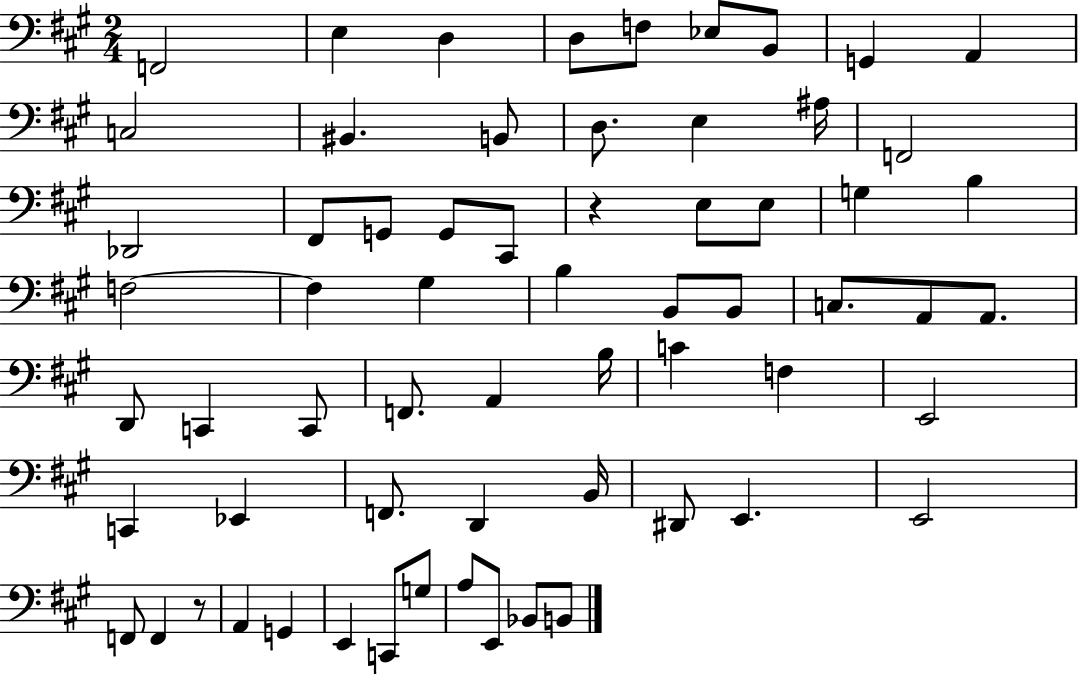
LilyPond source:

{
  \clef bass
  \numericTimeSignature
  \time 2/4
  \key a \major
  f,2 | e4 d4 | d8 f8 ees8 b,8 | g,4 a,4 | \break c2 | bis,4. b,8 | d8. e4 ais16 | f,2 | \break des,2 | fis,8 g,8 g,8 cis,8 | r4 e8 e8 | g4 b4 | \break f2~ | f4 gis4 | b4 b,8 b,8 | c8. a,8 a,8. | \break d,8 c,4 c,8 | f,8. a,4 b16 | c'4 f4 | e,2 | \break c,4 ees,4 | f,8. d,4 b,16 | dis,8 e,4. | e,2 | \break f,8 f,4 r8 | a,4 g,4 | e,4 c,8 g8 | a8 e,8 bes,8 b,8 | \break \bar "|."
}